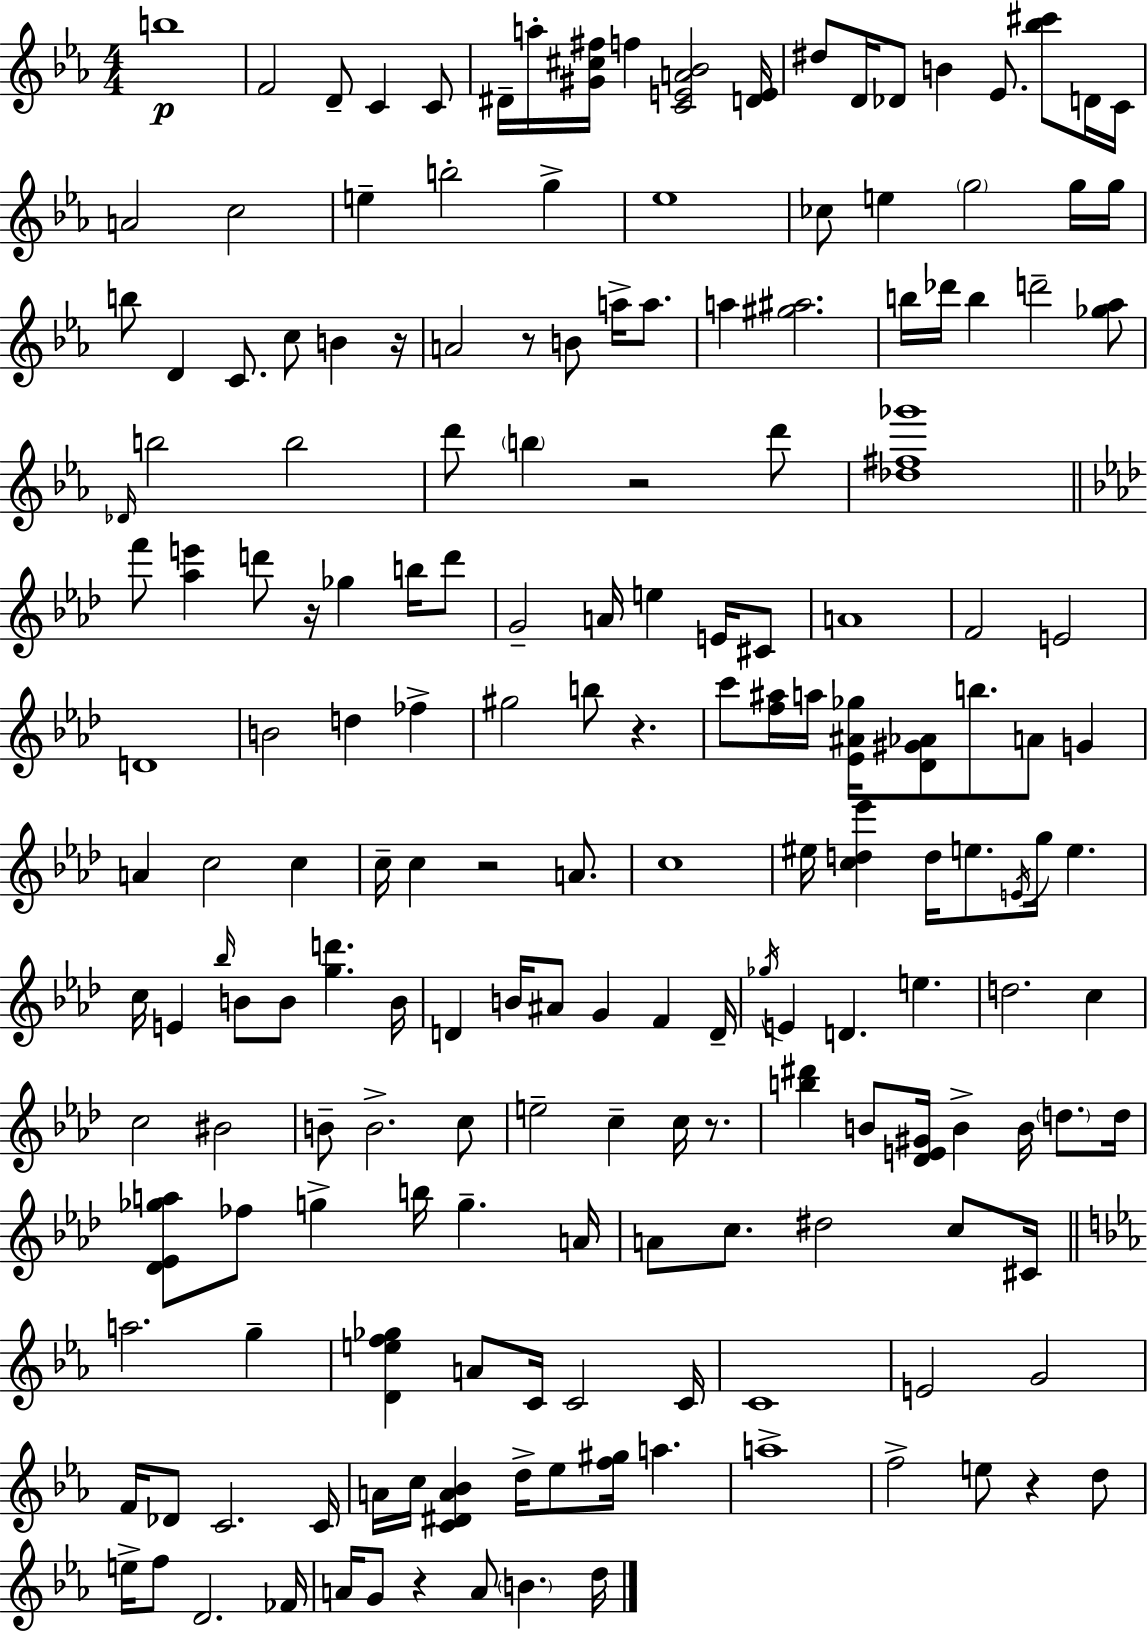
X:1
T:
M:4/4
L:1/8
K:Eb
!p!=b8 | F4 !tenuto!D C2 C | !tenuto!^D/2 .=a/2 [^G^c^f]/2 =f2 [=C=E=AB]4 [=D=E]/2 | ^d =D/2 _D =B2 E3/2 [_b^c'] =D/2 =C/2 |
=A4 c4 | !tenuto!=e2 .=b4 !accent!g2 | e8 | _c =e2 g4 g/2 g/2 |
=b D2 C3/2 c =B2 z/2 | =A4 z =B !accent!=a/2 =a3/2 | =a2 [^g^a]6 | =b/2 _d'/2 =b2 !tenuto!=d'4 [_ga] |
{_D/2} =b4 =b4 | d' =b2 z4 d' | [_d^f_g']8 ||
K:Ab
f' [a=e']2 =d' z/2 _g2 =b/2 =d' | !tenuto!G4 =A/2 =e2 =E/2 ^C | =A8 | F4 =E4 |
=D8 | =B4 =d2 !accent!_f2 | ^g4 =b z3 | c' [f^a]/2 =a/2 [E^A_g]/2 [D^G_A] =b3/2 =A =G2 |
=A2 c4 c2 | !tenuto!c/2 c2 z4 =A3/2 | c8 | ^e/2 [c=d_e']2 =d/2 =e3/2 {/=E/2} g/2 =e3 |
c/2 =E2 {b/2} =B =B [g=d']3 =B/2 | =D2 =B/2 ^A G2 F2 !tenuto!=D/2 | {/_g/2} =E2 =D3 =e3 | =d6 c2 |
c4 ^B4 | !tenuto!=B !accent!=B6 c | !tenuto!=e4 !tenuto!c2 c/2 z3/2 | [=b^d']2 =B [_D=E^G]/2 !accent!=B2 =B/2 =d3/2 =d/2 |
[DE_g=a] _f !accent!=g2 =b/2 !tenuto!=g3 =A/2 | =A c3/2 ^d4 c ^C/2 ||
K:Cm
=a6 !tenuto!g2 | [D=ef_g]2 =A C/2 C4 C/2 | C8 | =E4 G4 |
F/2 _D C6 C/2 | =A/2 c/2 [C^D=AB]2 !accent!=d/2 e [f^g]/2 =a3 | !accent!=a8 | !accent!f4 =e z2 d |
!accent!=e/2 f D6 _F/2 | =A/2 G z2 =A =B3 d/2 |]